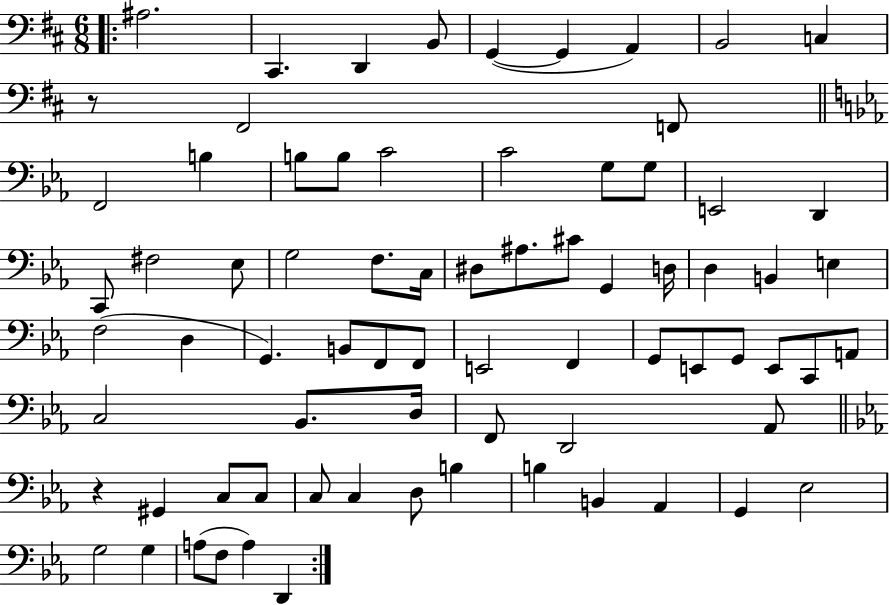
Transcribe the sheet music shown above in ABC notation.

X:1
T:
M:6/8
L:1/8
K:D clef=bass
|: ^A,6 | C,,3 D,,2 B,, | (G,,2- G,,2 A,,2) | B,,4 =C,2 |
z F,,4 =F,, ||
K:Cm clef=bass
F,,4 =B,2 | =B, =B, C4 | C4 G, G, | =E,,4 D,,2 |
C,, ^F,4 E, | G,4 F,3/2 C,/2 | ^D, ^A,3/2 ^C G,,2 =D,/2 | D,2 =B,,2 =E,2 |
(F,4 D,2 | G,,3) =B,, F,, F,, | =E,,4 F,,2 | G,, =E,, G,, =E,, C,, =A,, |
C,4 B,,3/2 D,/2 | F,, D,,4 A,, ||
K:Cm clef=bass
z2 ^G,,2 C, C, | C, C,2 D, =B,2 | =B,2 =B,,2 A,,2 | G,,2 E,4 |
G,4 G,2 | (=A, F, =A,2) D,,2 :|